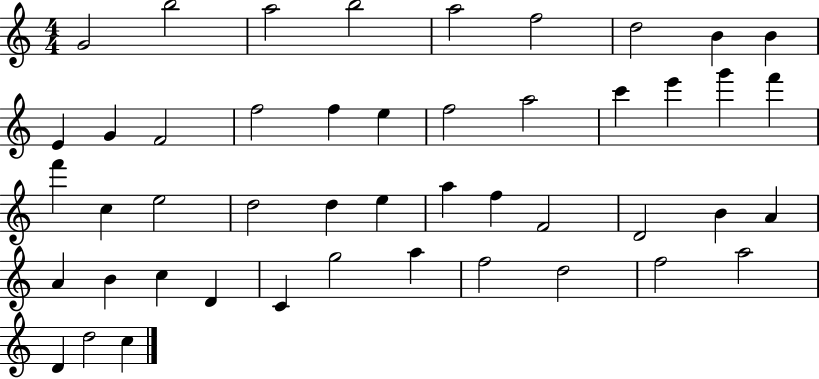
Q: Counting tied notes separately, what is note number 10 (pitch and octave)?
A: E4